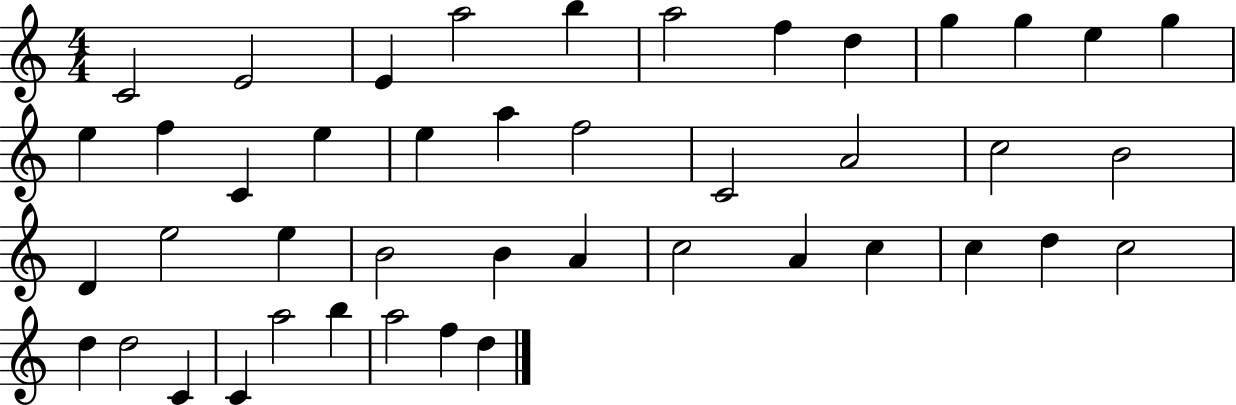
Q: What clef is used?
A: treble